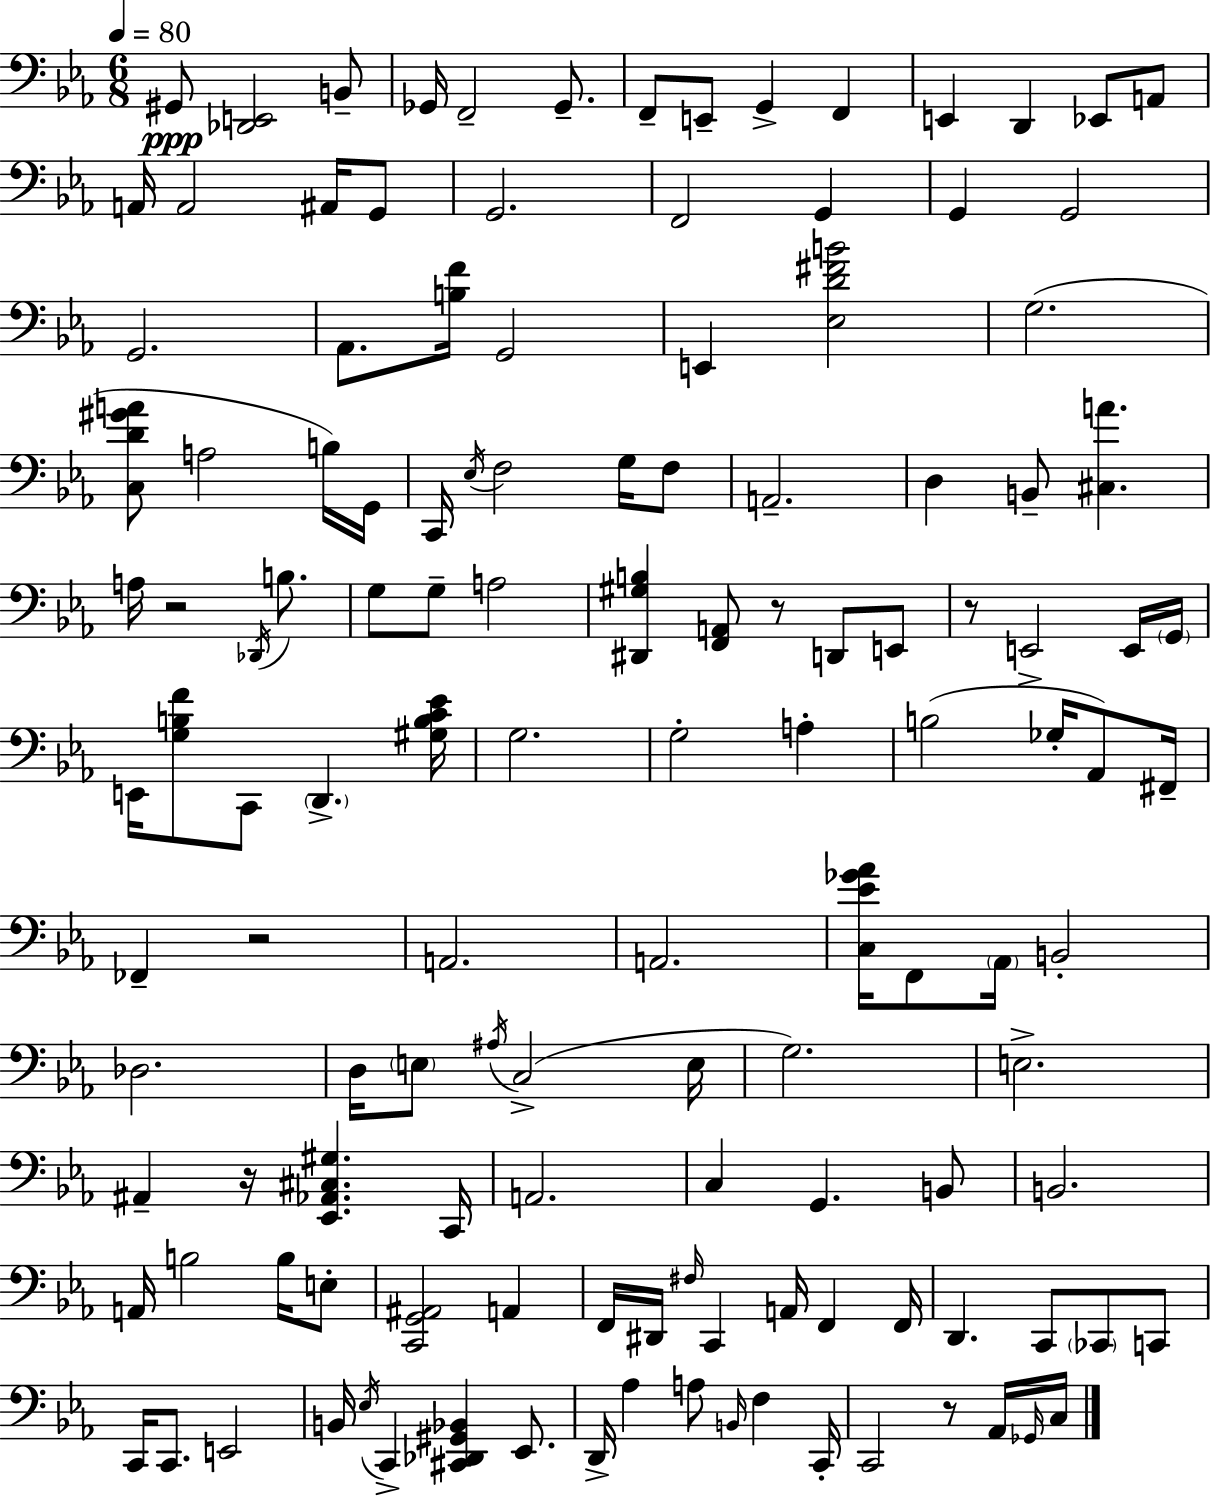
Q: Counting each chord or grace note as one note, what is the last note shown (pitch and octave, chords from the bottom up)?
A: C3